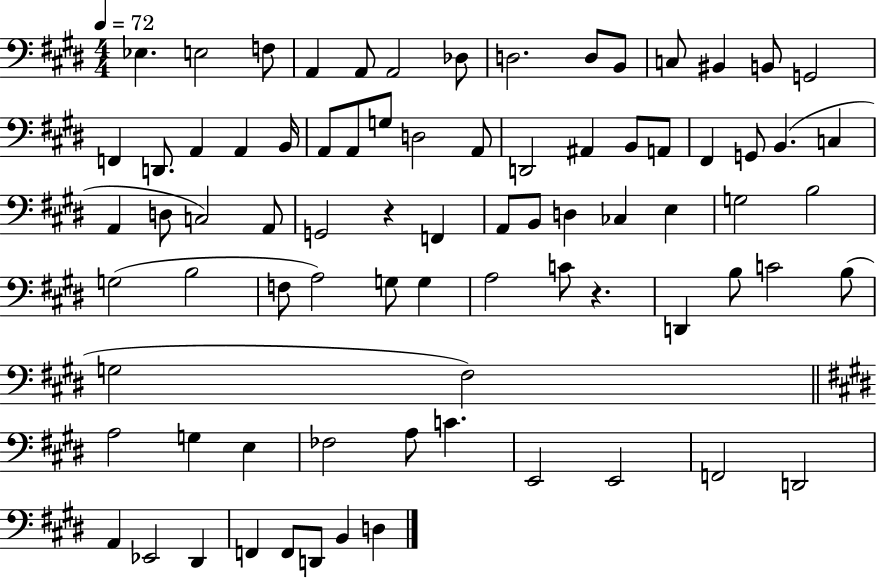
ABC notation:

X:1
T:
M:4/4
L:1/8
Q:1/4=72
K:E clef=bass
_E,3 =E,4 =F, | A,,2 A,, A,,4 _D, | =D,6 =D, B,, | =C, ^B,,2 =B,, =G,,4 |
=F,,2 =D,,3/2 A,,2 A,,2 B,,/2 | A,, A,, =G, =D,4 A,, | =D,,4 ^A,,2 B,, =A,, | F,,2 =G,, (B,,3 =C,2 |
A,,2 =D, =C,4) A,, | =G,,4 z2 =F,,2 | A,, B,, =D,2 _C,2 E,2 | =G,4 B,4 |
(=G,4 B,4 | =F, A,4) =G, =G,2 | A,4 =C z3 | =D,,2 B, =C4 (B, |
=G,4 F,4) ||
K:E clef=bass
A,4 =G,2 E,2 | _F,4 A, =C3 | E,,4 E,,4 | =F,,4 =D,,4 |
A,,2 _E,,4 D,,2 | =F,,2 =F,, =D,, B,,2 =D,2 |]